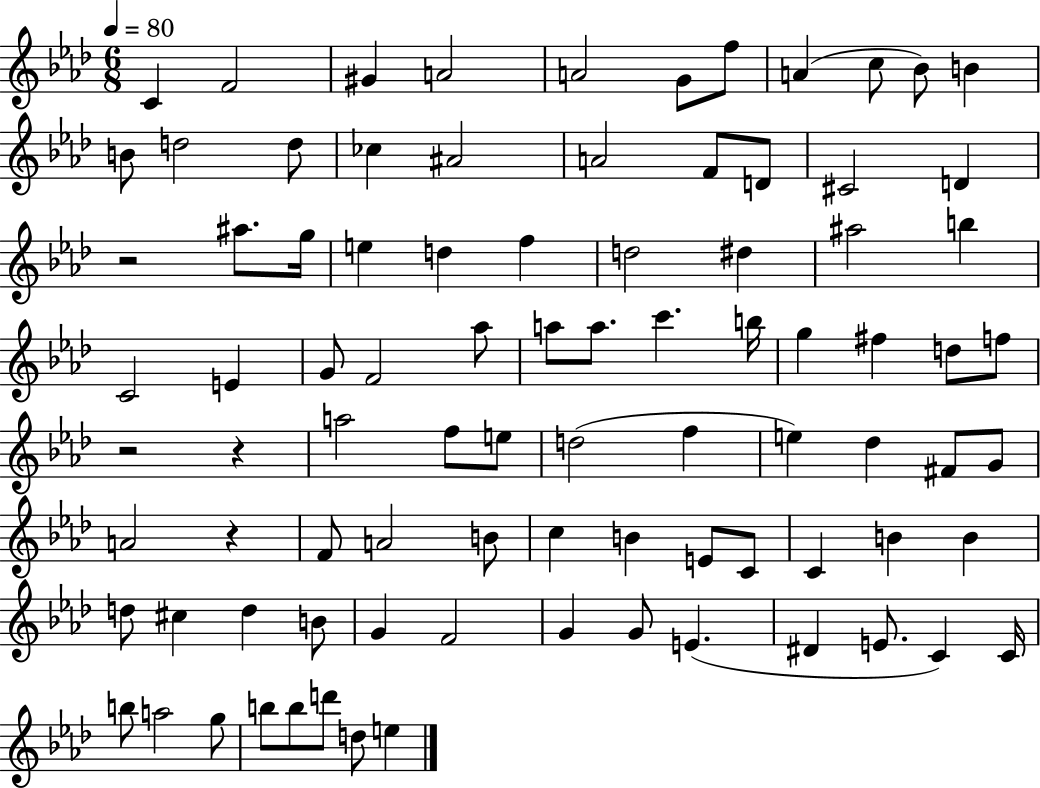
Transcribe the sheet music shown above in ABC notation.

X:1
T:
M:6/8
L:1/8
Q:1/4=80
K:Ab
C2 F4 | ^G2 =A4 | =A4 G f | (=A2 c B) =B2 |
=B =d4 =d | _c2 ^A4 | =A4 F =D | ^C4 =D2 |
z4 ^a3/2 g/2 | =e2 =d2 f2 | =d4 ^d2 | ^a4 =b2 |
C4 =E2 | G F4 a | =a =a3/2 c'3 =b/2 | g2 ^f2 =d =f |
z4 z2 | =a4 f =e | (=d4 f2 | =e2) d2 ^F G |
=A4 z2 | F =A4 =B | c2 =B2 =E C | C2 =B2 =B2 |
=d ^c2 =d2 =B | G2 F4 | G2 G (=E3 | ^D2 =E3/2 C2) C/2 |
=b =a4 g | =b =b =d' =d =e2 |]